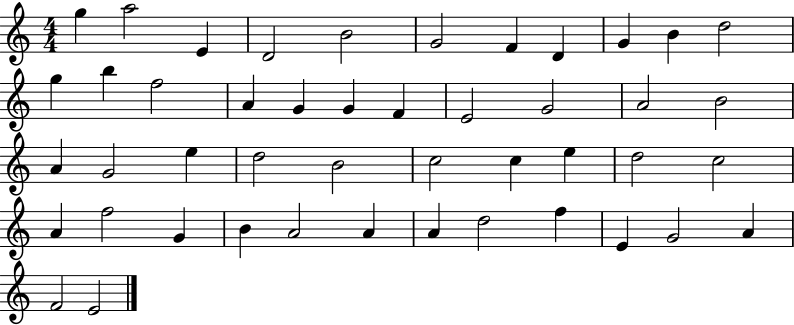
{
  \clef treble
  \numericTimeSignature
  \time 4/4
  \key c \major
  g''4 a''2 e'4 | d'2 b'2 | g'2 f'4 d'4 | g'4 b'4 d''2 | \break g''4 b''4 f''2 | a'4 g'4 g'4 f'4 | e'2 g'2 | a'2 b'2 | \break a'4 g'2 e''4 | d''2 b'2 | c''2 c''4 e''4 | d''2 c''2 | \break a'4 f''2 g'4 | b'4 a'2 a'4 | a'4 d''2 f''4 | e'4 g'2 a'4 | \break f'2 e'2 | \bar "|."
}